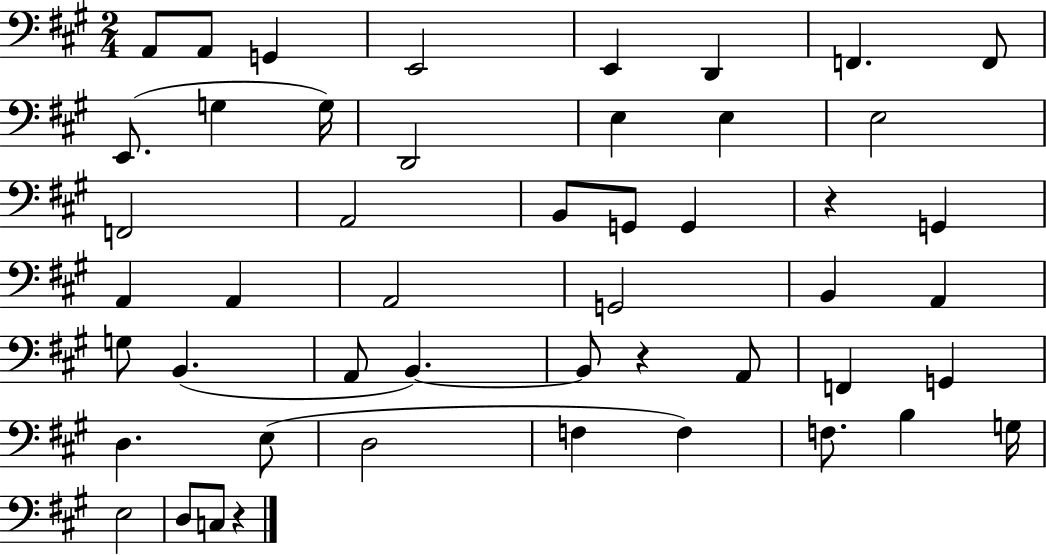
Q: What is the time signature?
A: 2/4